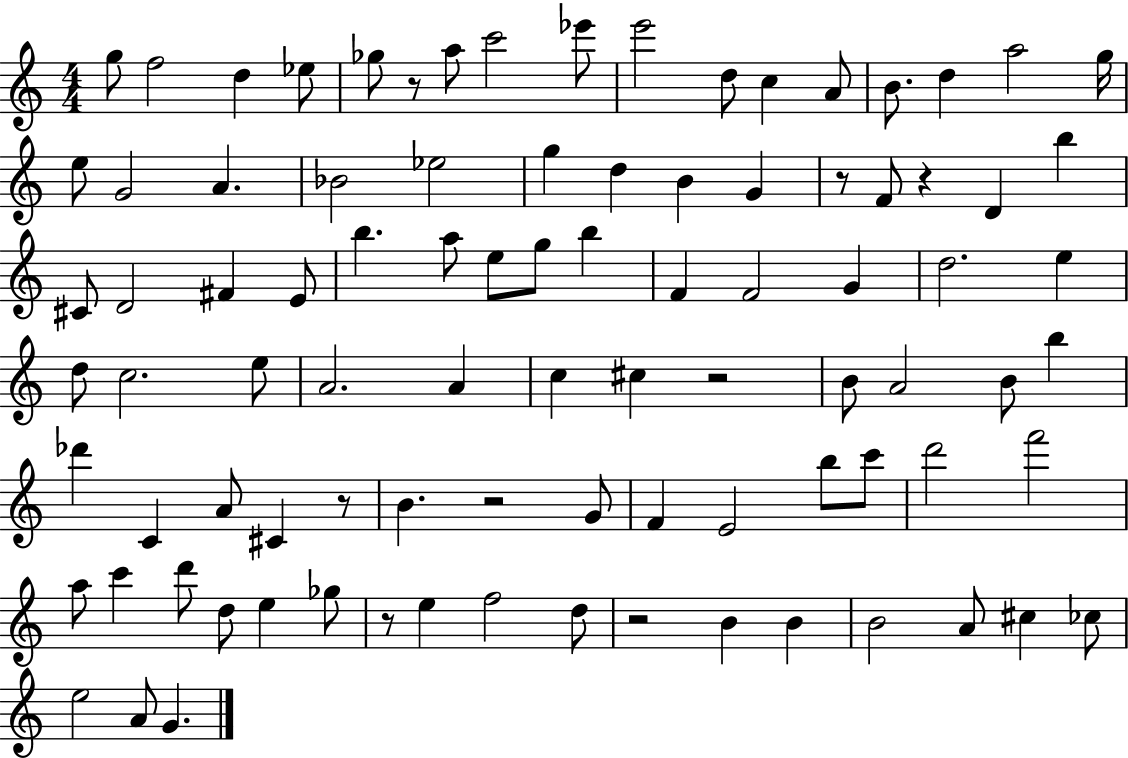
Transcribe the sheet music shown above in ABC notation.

X:1
T:
M:4/4
L:1/8
K:C
g f4 d2 _e | _g z a c'4 _e' | e'4 d c2 A | B3/2 d2 a4 g/2 |
e G4 A3 | _B4 _e4 | g2 d2 B2 G2 | z F z2 D2 b2 |
^C D4 ^F2 E | b3 a e g b2 | F2 F4 G2 | d6 e2 |
d c6 e | A6 A2 | c2 ^c2 z4 | B A4 B b2 |
_d'2 C2 A ^C2 z | B3 z4 G | F2 E4 b c' | d'4 f'4 |
a c'2 d' d e2 _g | z e2 f4 d | z4 B2 B2 | B4 A ^c2 _c |
e4 A G3 |]